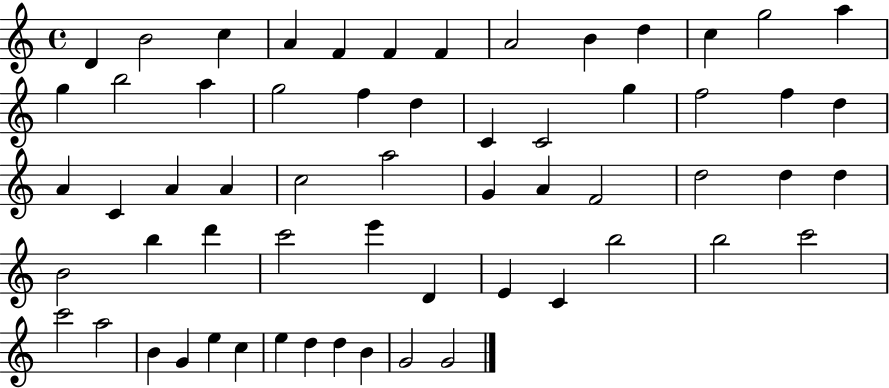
{
  \clef treble
  \time 4/4
  \defaultTimeSignature
  \key c \major
  d'4 b'2 c''4 | a'4 f'4 f'4 f'4 | a'2 b'4 d''4 | c''4 g''2 a''4 | \break g''4 b''2 a''4 | g''2 f''4 d''4 | c'4 c'2 g''4 | f''2 f''4 d''4 | \break a'4 c'4 a'4 a'4 | c''2 a''2 | g'4 a'4 f'2 | d''2 d''4 d''4 | \break b'2 b''4 d'''4 | c'''2 e'''4 d'4 | e'4 c'4 b''2 | b''2 c'''2 | \break c'''2 a''2 | b'4 g'4 e''4 c''4 | e''4 d''4 d''4 b'4 | g'2 g'2 | \break \bar "|."
}